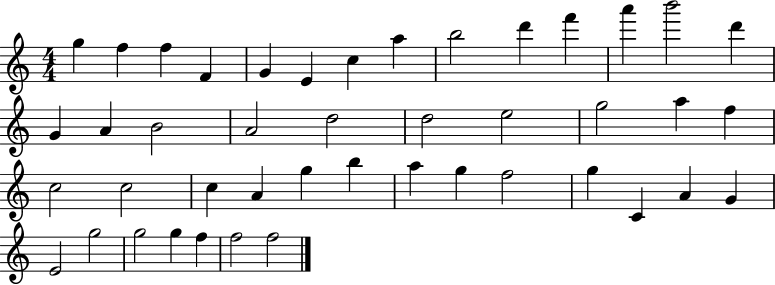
{
  \clef treble
  \numericTimeSignature
  \time 4/4
  \key c \major
  g''4 f''4 f''4 f'4 | g'4 e'4 c''4 a''4 | b''2 d'''4 f'''4 | a'''4 b'''2 d'''4 | \break g'4 a'4 b'2 | a'2 d''2 | d''2 e''2 | g''2 a''4 f''4 | \break c''2 c''2 | c''4 a'4 g''4 b''4 | a''4 g''4 f''2 | g''4 c'4 a'4 g'4 | \break e'2 g''2 | g''2 g''4 f''4 | f''2 f''2 | \bar "|."
}